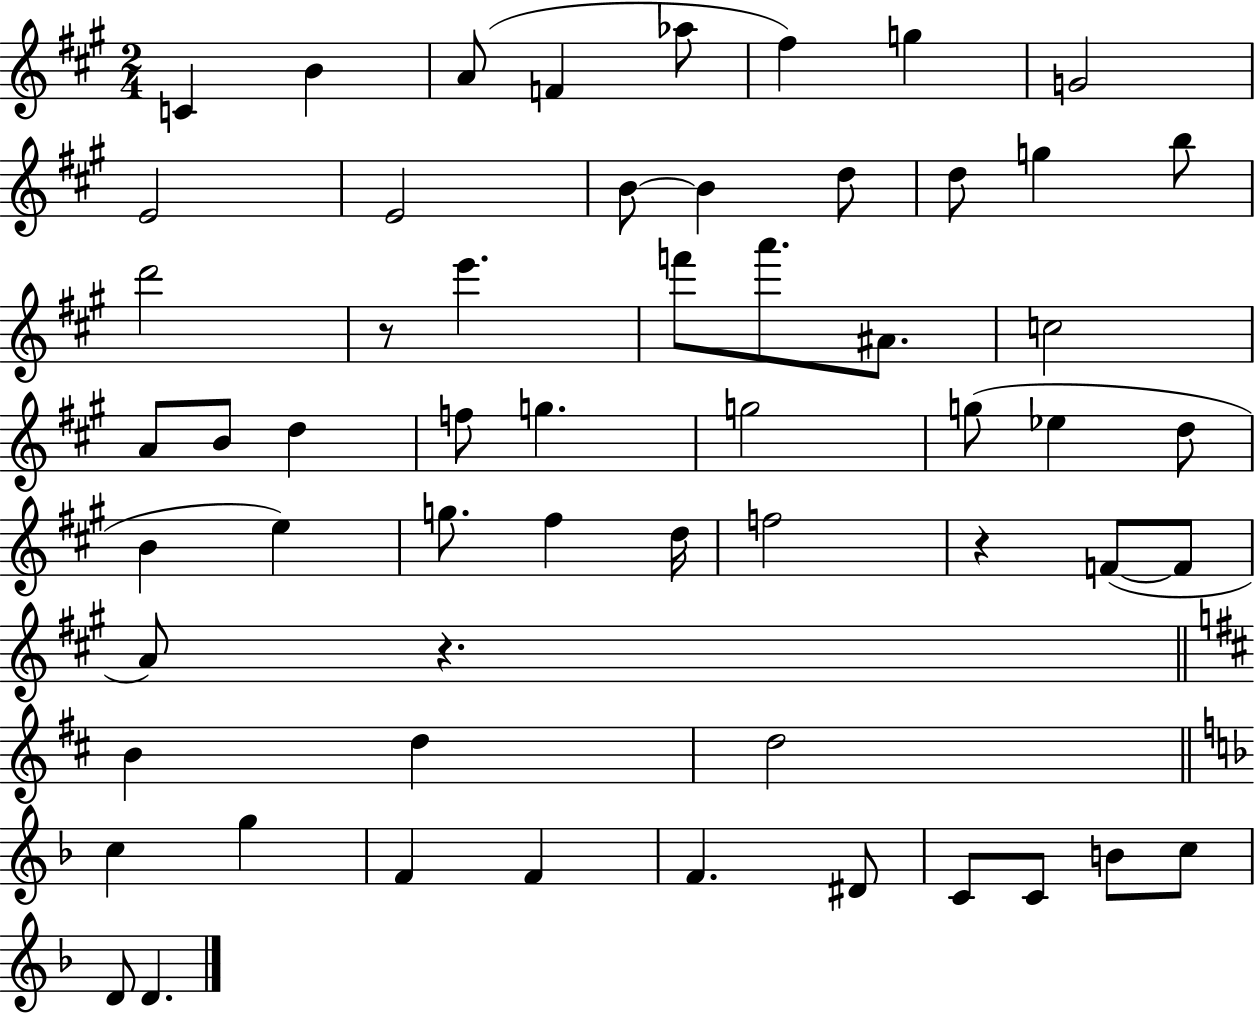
{
  \clef treble
  \numericTimeSignature
  \time 2/4
  \key a \major
  c'4 b'4 | a'8( f'4 aes''8 | fis''4) g''4 | g'2 | \break e'2 | e'2 | b'8~ b'4 d''8 | d''8 g''4 b''8 | \break d'''2 | r8 e'''4. | f'''8 a'''8. ais'8. | c''2 | \break a'8 b'8 d''4 | f''8 g''4. | g''2 | g''8( ees''4 d''8 | \break b'4 e''4) | g''8. fis''4 d''16 | f''2 | r4 f'8~( f'8 | \break a'8) r4. | \bar "||" \break \key d \major b'4 d''4 | d''2 | \bar "||" \break \key f \major c''4 g''4 | f'4 f'4 | f'4. dis'8 | c'8 c'8 b'8 c''8 | \break d'8 d'4. | \bar "|."
}